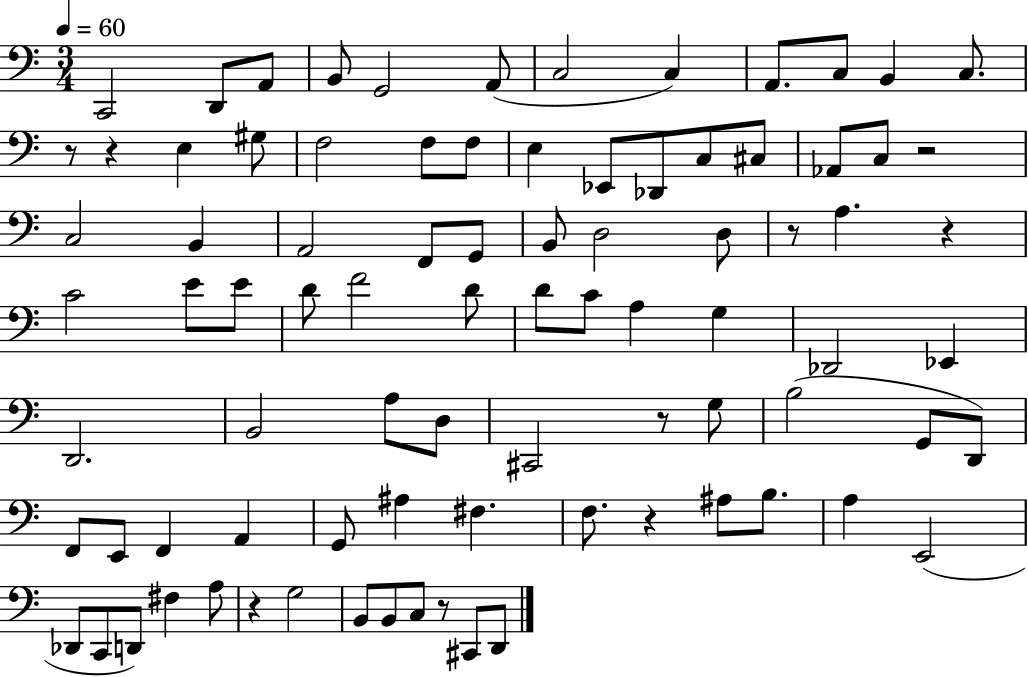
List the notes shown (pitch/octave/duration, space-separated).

C2/h D2/e A2/e B2/e G2/h A2/e C3/h C3/q A2/e. C3/e B2/q C3/e. R/e R/q E3/q G#3/e F3/h F3/e F3/e E3/q Eb2/e Db2/e C3/e C#3/e Ab2/e C3/e R/h C3/h B2/q A2/h F2/e G2/e B2/e D3/h D3/e R/e A3/q. R/q C4/h E4/e E4/e D4/e F4/h D4/e D4/e C4/e A3/q G3/q Db2/h Eb2/q D2/h. B2/h A3/e D3/e C#2/h R/e G3/e B3/h G2/e D2/e F2/e E2/e F2/q A2/q G2/e A#3/q F#3/q. F3/e. R/q A#3/e B3/e. A3/q E2/h Db2/e C2/e D2/e F#3/q A3/e R/q G3/h B2/e B2/e C3/e R/e C#2/e D2/e